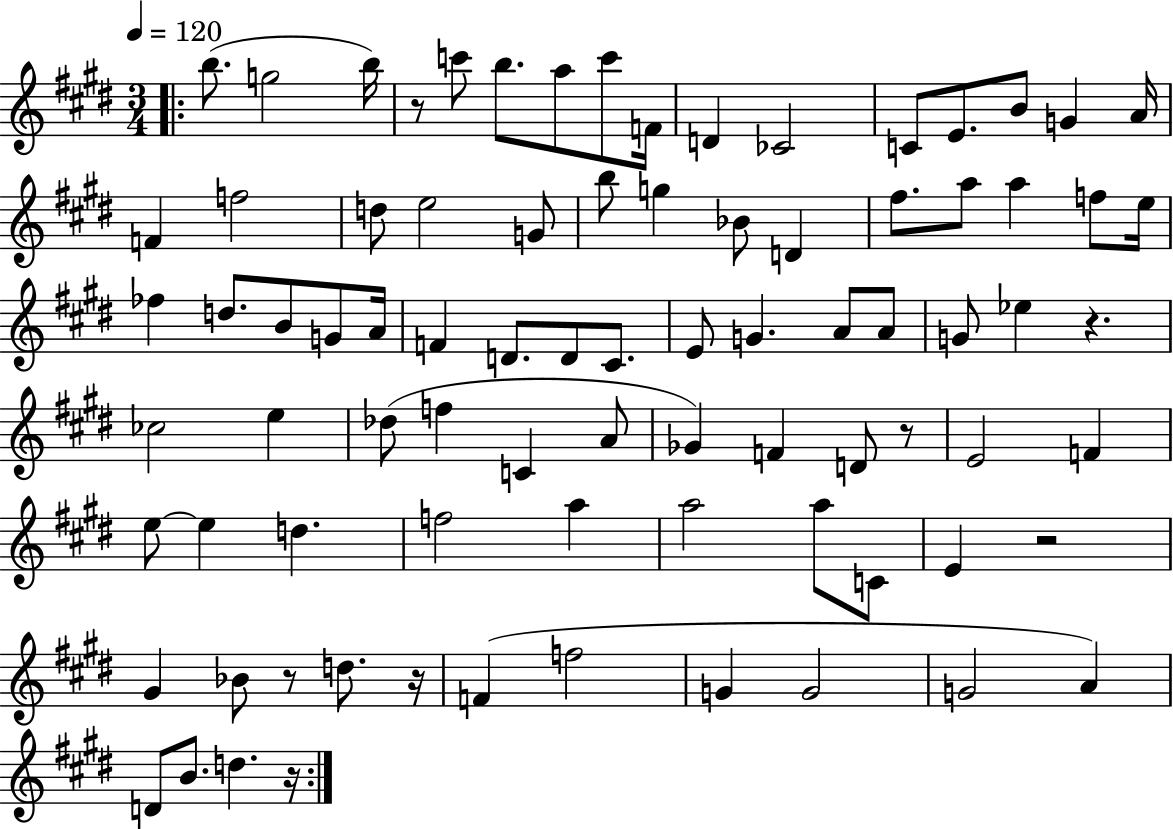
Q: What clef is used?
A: treble